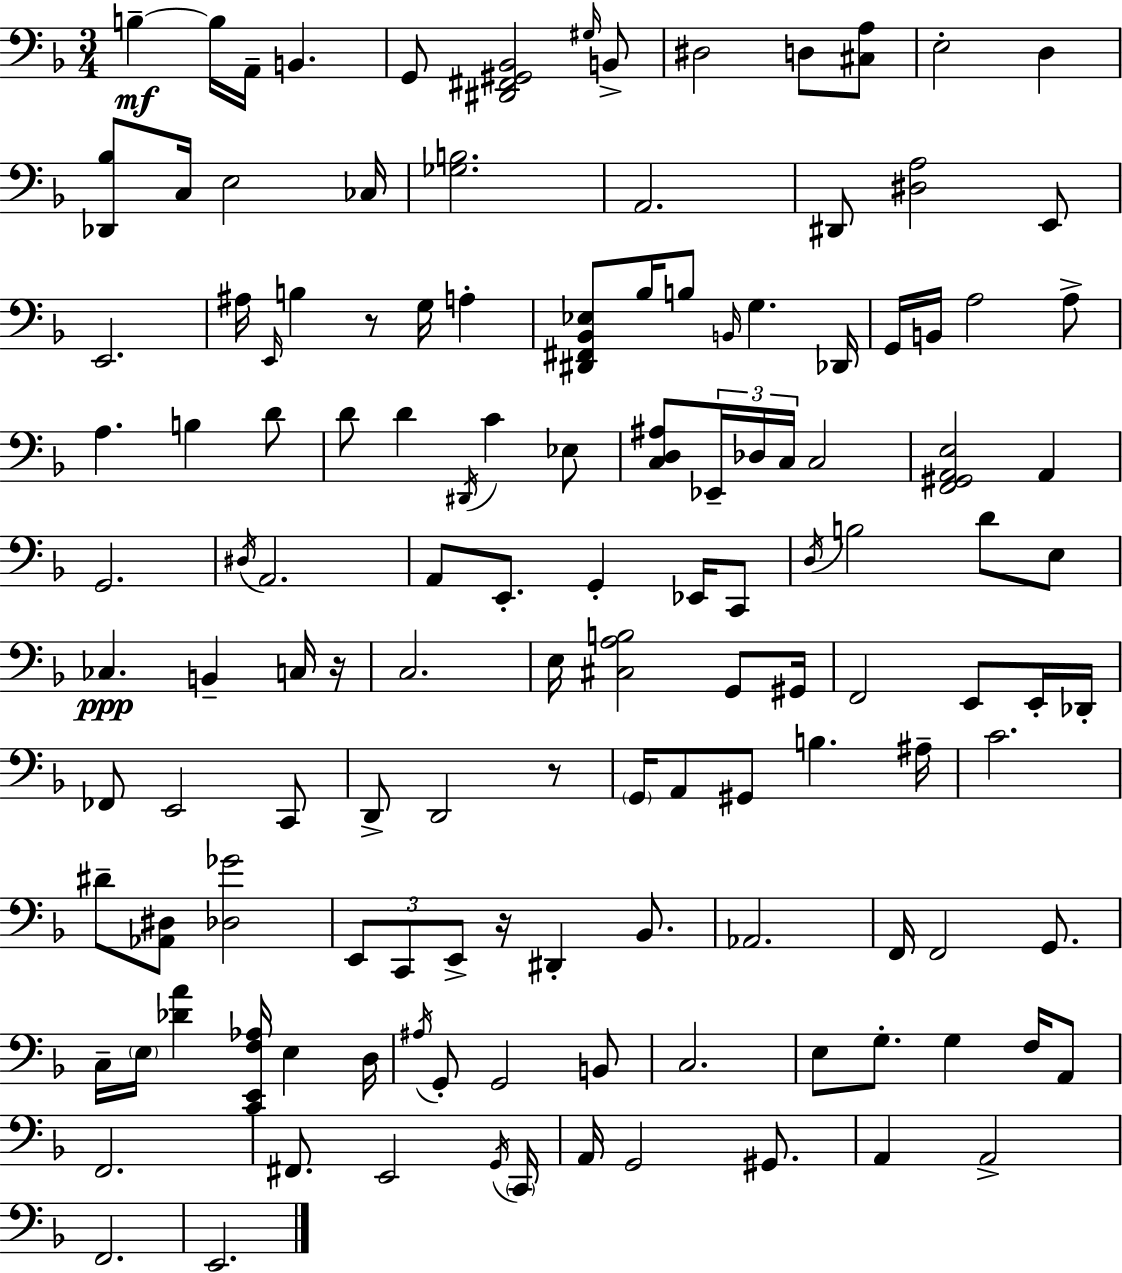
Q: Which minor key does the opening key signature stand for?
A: D minor